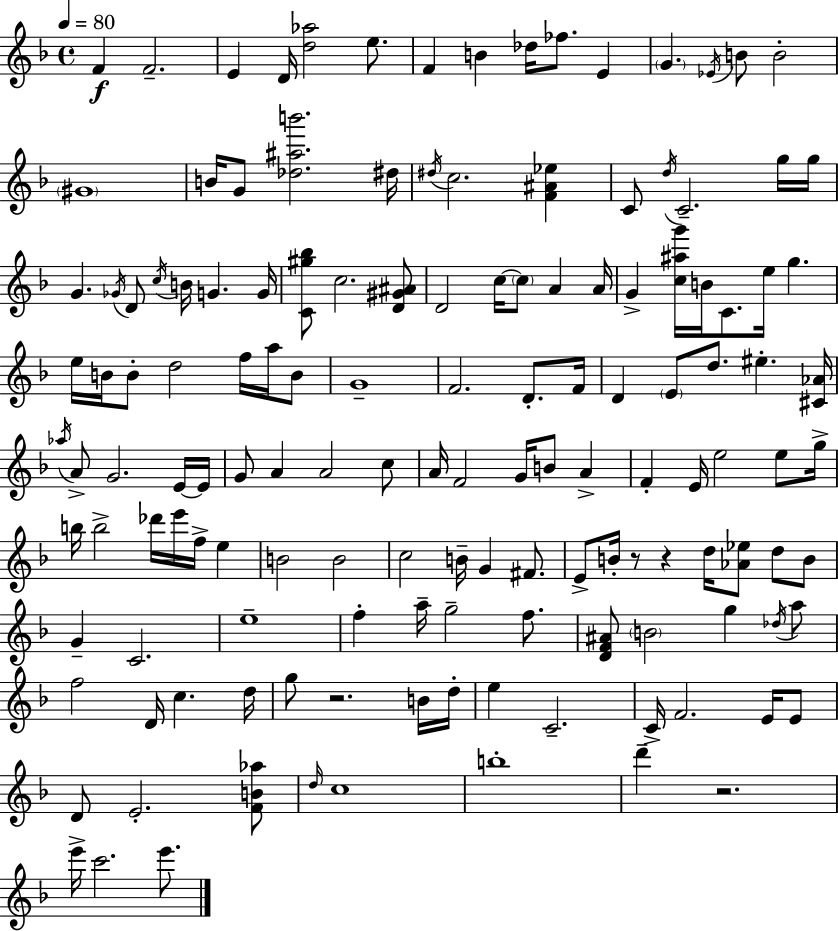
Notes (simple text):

F4/q F4/h. E4/q D4/s [D5,Ab5]/h E5/e. F4/q B4/q Db5/s Fb5/e. E4/q G4/q. {Eb4/s} B4/e B4/h G#4/w B4/s G4/e [Db5,A#5,B6]/h. D#5/s {D#5/s} C5/h. [F4,A#4,Eb5]/q C4/e {D5/s} C4/h. G5/s G5/s G4/q. {Gb4/s} D4/e {C5/s} B4/s G4/q. G4/s [C4,G#5,Bb5]/e C5/h. [D4,G#4,A#4]/e D4/h C5/s C5/e A4/q A4/s G4/q [C5,A#5,G6]/s B4/s C4/e. E5/s G5/q. E5/s B4/s B4/e D5/h F5/s A5/s B4/e G4/w F4/h. D4/e. F4/s D4/q E4/e D5/e. E#5/q. [C#4,Ab4]/s {Ab5/s} A4/e G4/h. E4/s E4/s G4/e A4/q A4/h C5/e A4/s F4/h G4/s B4/e A4/q F4/q E4/s E5/h E5/e G5/s B5/s B5/h Db6/s E6/s F5/s E5/q B4/h B4/h C5/h B4/s G4/q F#4/e. E4/e B4/s R/e R/q D5/s [Ab4,Eb5]/e D5/e B4/e G4/q C4/h. E5/w F5/q A5/s G5/h F5/e. [D4,F4,A#4]/e B4/h G5/q {Db5/s} A5/e F5/h D4/s C5/q. D5/s G5/e R/h. B4/s D5/s E5/q C4/h. C4/s F4/h. E4/s E4/e D4/e E4/h. [F4,B4,Ab5]/e {D5/s} C5/w B5/w D6/q R/h. E6/s C6/h. E6/e.